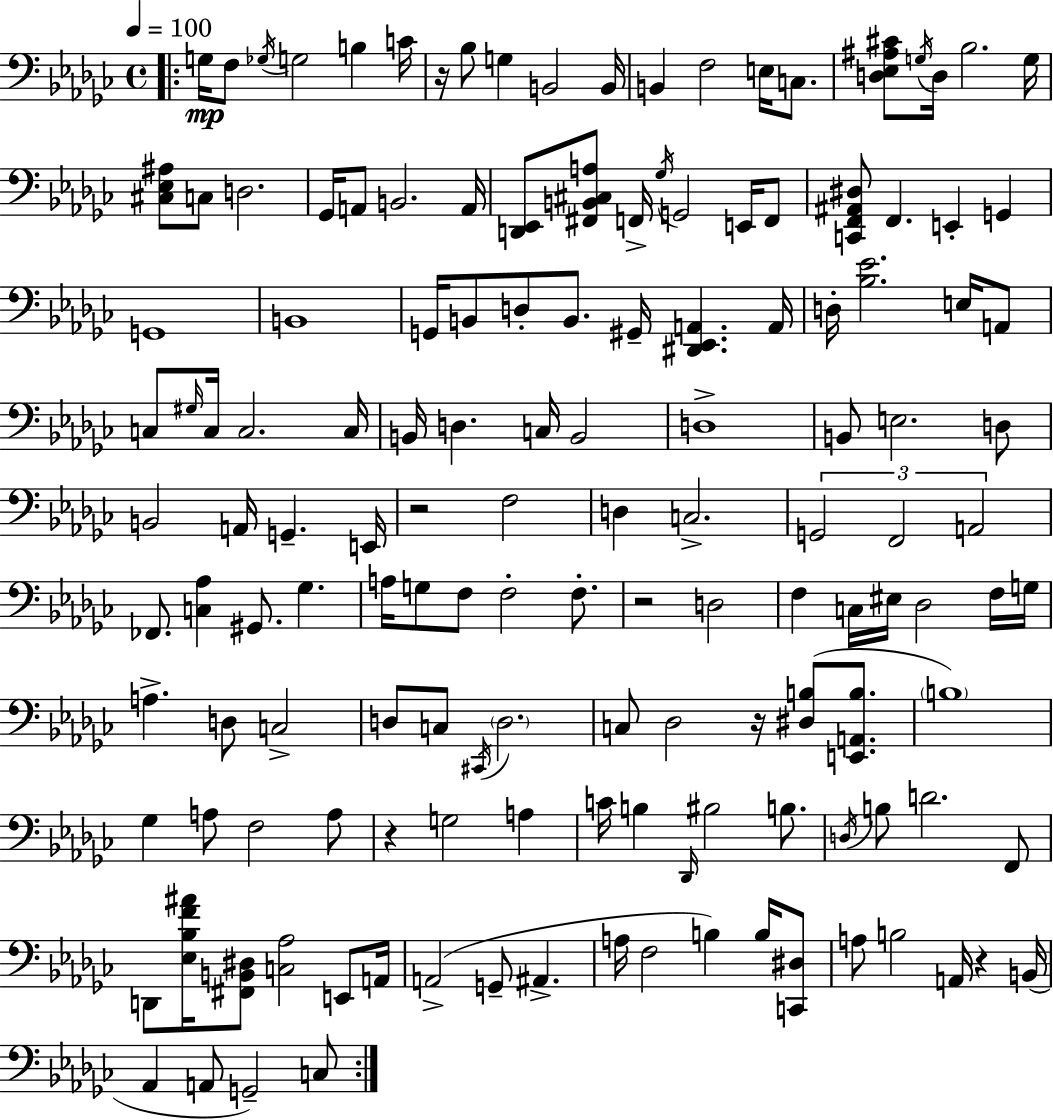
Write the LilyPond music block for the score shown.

{
  \clef bass
  \time 4/4
  \defaultTimeSignature
  \key ees \minor
  \tempo 4 = 100
  \repeat volta 2 { \bar ".|:" g16\mp f8 \acciaccatura { ges16 } g2 b4 c'16 | r16 bes8 g4 b,2 b,16 | b,4 f2 e16 c8. | <d ees ais cis'>8 \acciaccatura { g16 } d16 bes2. g16 | \break <cis ees ais>8 c8 d2. | ges,16 a,8 b,2. a,16 | <d, ees,>8 <fis, b, cis a>8 f,16-> \acciaccatura { ges16 } g,2 e,16 f,8 | <c, f, ais, dis>8 f,4. e,4-. g,4 | \break g,1 | b,1 | g,16 b,8 d8-. b,8. gis,16-- <dis, ees, a,>4. a,16 | d16-. <bes ees'>2. e16 a,8 | \break c8 \grace { gis16 } c16 c2. c16 | b,16 d4. c16 b,2 | d1-> | b,8 e2. d8 | \break b,2 a,16 g,4.-- e,16 | r2 f2 | d4 c2.-> | \tuplet 3/2 { g,2 f,2 a,2 } | \break fes,8. <c aes>4 gis,8. ges4. | a16 g8 f8 f2-. f8.-. | r2 d2 | f4 c16 eis16 des2 f16 g16 | \break a4.-> d8 c2-> | d8 c8 \acciaccatura { cis,16 } \parenthesize d2. | c8 des2 r16 <dis b>8( <e, a, b>8. | \parenthesize b1) | \break ges4 a8 f2 a8 | r4 g2 a4 | c'16 b4 \grace { des,16 } bis2 b8. | \acciaccatura { d16 } b8 d'2. f,8 | \break d,8 <ees bes f' ais'>16 <fis, b, dis>8 <c aes>2 e,8 a,16 | a,2->( g,8-- ais,4.-> | a16 f2 b4) b16 <c, dis>8 | a8 b2 a,16 r4 b,16( | \break aes,4 a,8 g,2--) c8 | }
}